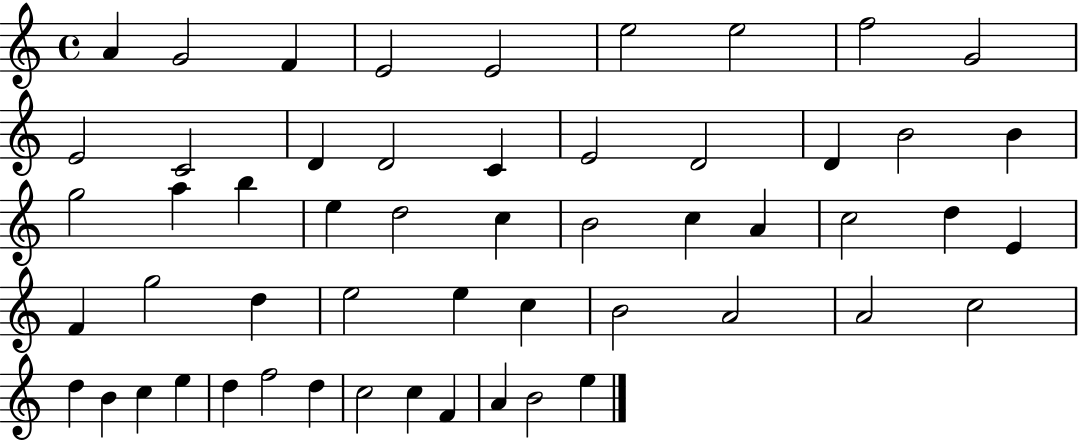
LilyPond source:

{
  \clef treble
  \time 4/4
  \defaultTimeSignature
  \key c \major
  a'4 g'2 f'4 | e'2 e'2 | e''2 e''2 | f''2 g'2 | \break e'2 c'2 | d'4 d'2 c'4 | e'2 d'2 | d'4 b'2 b'4 | \break g''2 a''4 b''4 | e''4 d''2 c''4 | b'2 c''4 a'4 | c''2 d''4 e'4 | \break f'4 g''2 d''4 | e''2 e''4 c''4 | b'2 a'2 | a'2 c''2 | \break d''4 b'4 c''4 e''4 | d''4 f''2 d''4 | c''2 c''4 f'4 | a'4 b'2 e''4 | \break \bar "|."
}